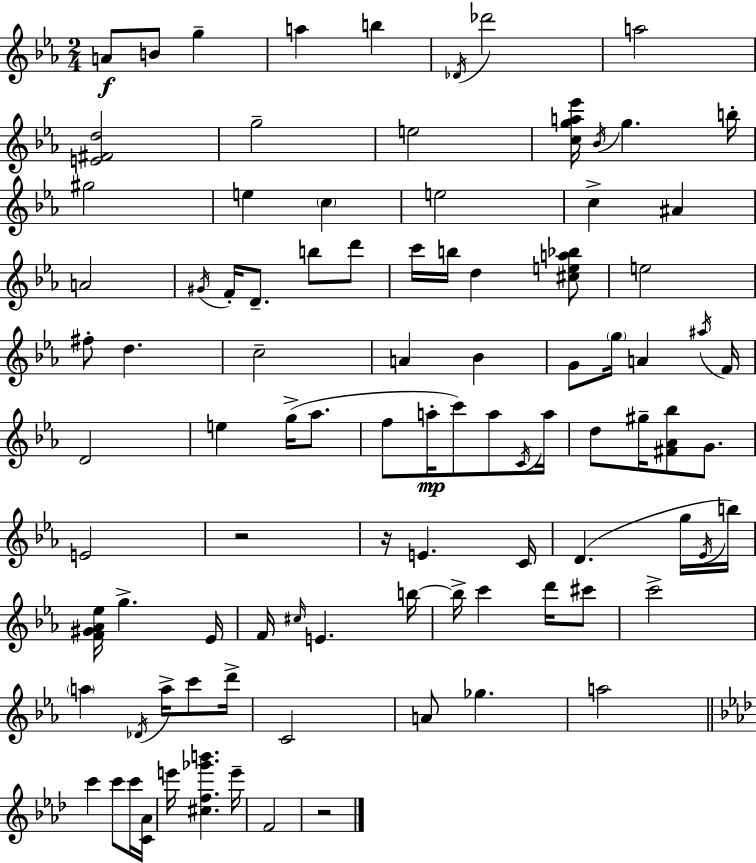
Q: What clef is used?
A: treble